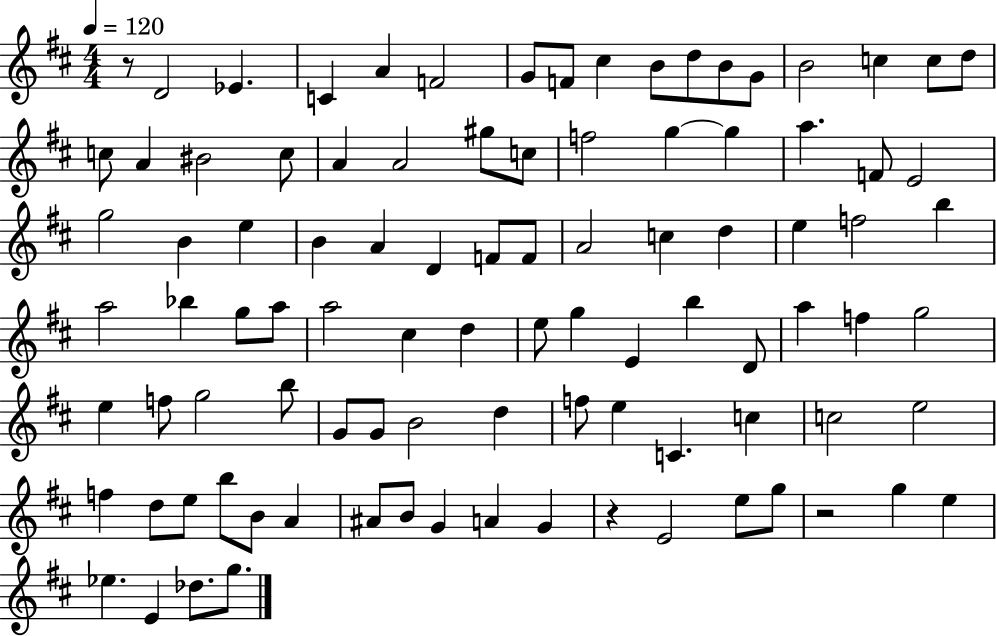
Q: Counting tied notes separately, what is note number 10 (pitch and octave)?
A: D5